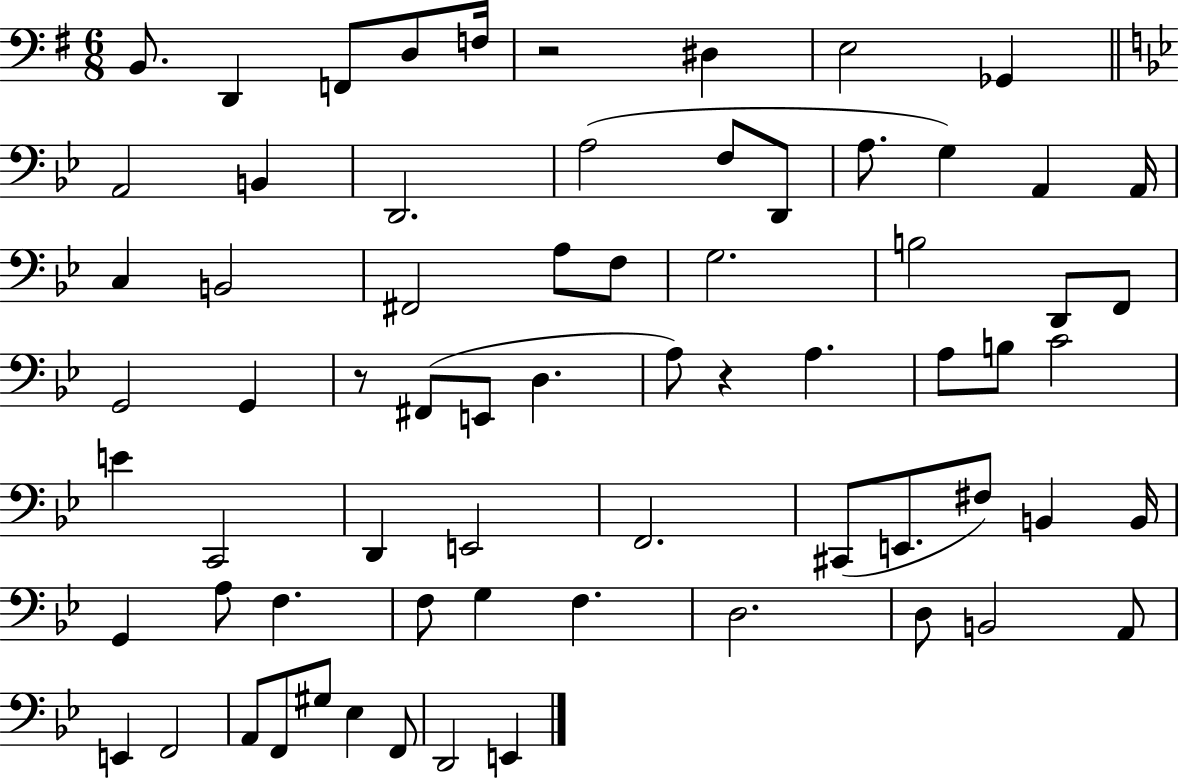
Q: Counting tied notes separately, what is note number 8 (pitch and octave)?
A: Gb2